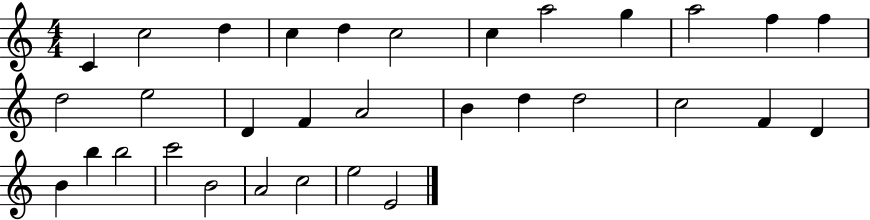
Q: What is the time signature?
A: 4/4